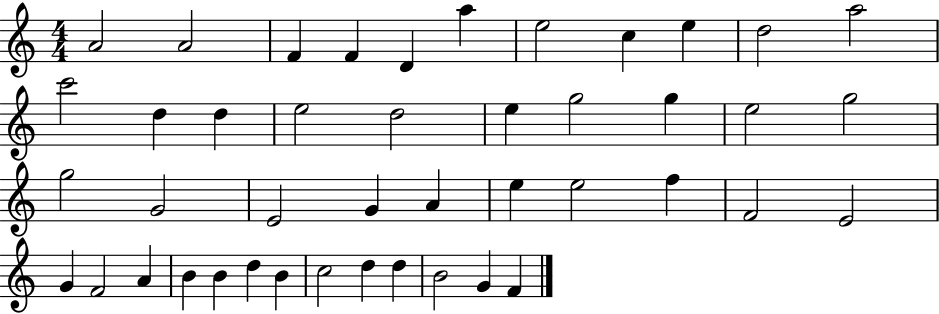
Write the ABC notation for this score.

X:1
T:
M:4/4
L:1/8
K:C
A4 A4 | F2 F2 D2 a2 | e4 c2 e2 | d4 a4 |
c'4 d2 d2 | e4 d4 | e2 g4 g2 | e4 g4 |
g4 G4 | E4 G2 A2 | e2 e4 f2 | F4 E4 |
G2 F4 A2 | B2 B2 d2 B2 | c4 d2 d2 | B4 G2 F2 |]